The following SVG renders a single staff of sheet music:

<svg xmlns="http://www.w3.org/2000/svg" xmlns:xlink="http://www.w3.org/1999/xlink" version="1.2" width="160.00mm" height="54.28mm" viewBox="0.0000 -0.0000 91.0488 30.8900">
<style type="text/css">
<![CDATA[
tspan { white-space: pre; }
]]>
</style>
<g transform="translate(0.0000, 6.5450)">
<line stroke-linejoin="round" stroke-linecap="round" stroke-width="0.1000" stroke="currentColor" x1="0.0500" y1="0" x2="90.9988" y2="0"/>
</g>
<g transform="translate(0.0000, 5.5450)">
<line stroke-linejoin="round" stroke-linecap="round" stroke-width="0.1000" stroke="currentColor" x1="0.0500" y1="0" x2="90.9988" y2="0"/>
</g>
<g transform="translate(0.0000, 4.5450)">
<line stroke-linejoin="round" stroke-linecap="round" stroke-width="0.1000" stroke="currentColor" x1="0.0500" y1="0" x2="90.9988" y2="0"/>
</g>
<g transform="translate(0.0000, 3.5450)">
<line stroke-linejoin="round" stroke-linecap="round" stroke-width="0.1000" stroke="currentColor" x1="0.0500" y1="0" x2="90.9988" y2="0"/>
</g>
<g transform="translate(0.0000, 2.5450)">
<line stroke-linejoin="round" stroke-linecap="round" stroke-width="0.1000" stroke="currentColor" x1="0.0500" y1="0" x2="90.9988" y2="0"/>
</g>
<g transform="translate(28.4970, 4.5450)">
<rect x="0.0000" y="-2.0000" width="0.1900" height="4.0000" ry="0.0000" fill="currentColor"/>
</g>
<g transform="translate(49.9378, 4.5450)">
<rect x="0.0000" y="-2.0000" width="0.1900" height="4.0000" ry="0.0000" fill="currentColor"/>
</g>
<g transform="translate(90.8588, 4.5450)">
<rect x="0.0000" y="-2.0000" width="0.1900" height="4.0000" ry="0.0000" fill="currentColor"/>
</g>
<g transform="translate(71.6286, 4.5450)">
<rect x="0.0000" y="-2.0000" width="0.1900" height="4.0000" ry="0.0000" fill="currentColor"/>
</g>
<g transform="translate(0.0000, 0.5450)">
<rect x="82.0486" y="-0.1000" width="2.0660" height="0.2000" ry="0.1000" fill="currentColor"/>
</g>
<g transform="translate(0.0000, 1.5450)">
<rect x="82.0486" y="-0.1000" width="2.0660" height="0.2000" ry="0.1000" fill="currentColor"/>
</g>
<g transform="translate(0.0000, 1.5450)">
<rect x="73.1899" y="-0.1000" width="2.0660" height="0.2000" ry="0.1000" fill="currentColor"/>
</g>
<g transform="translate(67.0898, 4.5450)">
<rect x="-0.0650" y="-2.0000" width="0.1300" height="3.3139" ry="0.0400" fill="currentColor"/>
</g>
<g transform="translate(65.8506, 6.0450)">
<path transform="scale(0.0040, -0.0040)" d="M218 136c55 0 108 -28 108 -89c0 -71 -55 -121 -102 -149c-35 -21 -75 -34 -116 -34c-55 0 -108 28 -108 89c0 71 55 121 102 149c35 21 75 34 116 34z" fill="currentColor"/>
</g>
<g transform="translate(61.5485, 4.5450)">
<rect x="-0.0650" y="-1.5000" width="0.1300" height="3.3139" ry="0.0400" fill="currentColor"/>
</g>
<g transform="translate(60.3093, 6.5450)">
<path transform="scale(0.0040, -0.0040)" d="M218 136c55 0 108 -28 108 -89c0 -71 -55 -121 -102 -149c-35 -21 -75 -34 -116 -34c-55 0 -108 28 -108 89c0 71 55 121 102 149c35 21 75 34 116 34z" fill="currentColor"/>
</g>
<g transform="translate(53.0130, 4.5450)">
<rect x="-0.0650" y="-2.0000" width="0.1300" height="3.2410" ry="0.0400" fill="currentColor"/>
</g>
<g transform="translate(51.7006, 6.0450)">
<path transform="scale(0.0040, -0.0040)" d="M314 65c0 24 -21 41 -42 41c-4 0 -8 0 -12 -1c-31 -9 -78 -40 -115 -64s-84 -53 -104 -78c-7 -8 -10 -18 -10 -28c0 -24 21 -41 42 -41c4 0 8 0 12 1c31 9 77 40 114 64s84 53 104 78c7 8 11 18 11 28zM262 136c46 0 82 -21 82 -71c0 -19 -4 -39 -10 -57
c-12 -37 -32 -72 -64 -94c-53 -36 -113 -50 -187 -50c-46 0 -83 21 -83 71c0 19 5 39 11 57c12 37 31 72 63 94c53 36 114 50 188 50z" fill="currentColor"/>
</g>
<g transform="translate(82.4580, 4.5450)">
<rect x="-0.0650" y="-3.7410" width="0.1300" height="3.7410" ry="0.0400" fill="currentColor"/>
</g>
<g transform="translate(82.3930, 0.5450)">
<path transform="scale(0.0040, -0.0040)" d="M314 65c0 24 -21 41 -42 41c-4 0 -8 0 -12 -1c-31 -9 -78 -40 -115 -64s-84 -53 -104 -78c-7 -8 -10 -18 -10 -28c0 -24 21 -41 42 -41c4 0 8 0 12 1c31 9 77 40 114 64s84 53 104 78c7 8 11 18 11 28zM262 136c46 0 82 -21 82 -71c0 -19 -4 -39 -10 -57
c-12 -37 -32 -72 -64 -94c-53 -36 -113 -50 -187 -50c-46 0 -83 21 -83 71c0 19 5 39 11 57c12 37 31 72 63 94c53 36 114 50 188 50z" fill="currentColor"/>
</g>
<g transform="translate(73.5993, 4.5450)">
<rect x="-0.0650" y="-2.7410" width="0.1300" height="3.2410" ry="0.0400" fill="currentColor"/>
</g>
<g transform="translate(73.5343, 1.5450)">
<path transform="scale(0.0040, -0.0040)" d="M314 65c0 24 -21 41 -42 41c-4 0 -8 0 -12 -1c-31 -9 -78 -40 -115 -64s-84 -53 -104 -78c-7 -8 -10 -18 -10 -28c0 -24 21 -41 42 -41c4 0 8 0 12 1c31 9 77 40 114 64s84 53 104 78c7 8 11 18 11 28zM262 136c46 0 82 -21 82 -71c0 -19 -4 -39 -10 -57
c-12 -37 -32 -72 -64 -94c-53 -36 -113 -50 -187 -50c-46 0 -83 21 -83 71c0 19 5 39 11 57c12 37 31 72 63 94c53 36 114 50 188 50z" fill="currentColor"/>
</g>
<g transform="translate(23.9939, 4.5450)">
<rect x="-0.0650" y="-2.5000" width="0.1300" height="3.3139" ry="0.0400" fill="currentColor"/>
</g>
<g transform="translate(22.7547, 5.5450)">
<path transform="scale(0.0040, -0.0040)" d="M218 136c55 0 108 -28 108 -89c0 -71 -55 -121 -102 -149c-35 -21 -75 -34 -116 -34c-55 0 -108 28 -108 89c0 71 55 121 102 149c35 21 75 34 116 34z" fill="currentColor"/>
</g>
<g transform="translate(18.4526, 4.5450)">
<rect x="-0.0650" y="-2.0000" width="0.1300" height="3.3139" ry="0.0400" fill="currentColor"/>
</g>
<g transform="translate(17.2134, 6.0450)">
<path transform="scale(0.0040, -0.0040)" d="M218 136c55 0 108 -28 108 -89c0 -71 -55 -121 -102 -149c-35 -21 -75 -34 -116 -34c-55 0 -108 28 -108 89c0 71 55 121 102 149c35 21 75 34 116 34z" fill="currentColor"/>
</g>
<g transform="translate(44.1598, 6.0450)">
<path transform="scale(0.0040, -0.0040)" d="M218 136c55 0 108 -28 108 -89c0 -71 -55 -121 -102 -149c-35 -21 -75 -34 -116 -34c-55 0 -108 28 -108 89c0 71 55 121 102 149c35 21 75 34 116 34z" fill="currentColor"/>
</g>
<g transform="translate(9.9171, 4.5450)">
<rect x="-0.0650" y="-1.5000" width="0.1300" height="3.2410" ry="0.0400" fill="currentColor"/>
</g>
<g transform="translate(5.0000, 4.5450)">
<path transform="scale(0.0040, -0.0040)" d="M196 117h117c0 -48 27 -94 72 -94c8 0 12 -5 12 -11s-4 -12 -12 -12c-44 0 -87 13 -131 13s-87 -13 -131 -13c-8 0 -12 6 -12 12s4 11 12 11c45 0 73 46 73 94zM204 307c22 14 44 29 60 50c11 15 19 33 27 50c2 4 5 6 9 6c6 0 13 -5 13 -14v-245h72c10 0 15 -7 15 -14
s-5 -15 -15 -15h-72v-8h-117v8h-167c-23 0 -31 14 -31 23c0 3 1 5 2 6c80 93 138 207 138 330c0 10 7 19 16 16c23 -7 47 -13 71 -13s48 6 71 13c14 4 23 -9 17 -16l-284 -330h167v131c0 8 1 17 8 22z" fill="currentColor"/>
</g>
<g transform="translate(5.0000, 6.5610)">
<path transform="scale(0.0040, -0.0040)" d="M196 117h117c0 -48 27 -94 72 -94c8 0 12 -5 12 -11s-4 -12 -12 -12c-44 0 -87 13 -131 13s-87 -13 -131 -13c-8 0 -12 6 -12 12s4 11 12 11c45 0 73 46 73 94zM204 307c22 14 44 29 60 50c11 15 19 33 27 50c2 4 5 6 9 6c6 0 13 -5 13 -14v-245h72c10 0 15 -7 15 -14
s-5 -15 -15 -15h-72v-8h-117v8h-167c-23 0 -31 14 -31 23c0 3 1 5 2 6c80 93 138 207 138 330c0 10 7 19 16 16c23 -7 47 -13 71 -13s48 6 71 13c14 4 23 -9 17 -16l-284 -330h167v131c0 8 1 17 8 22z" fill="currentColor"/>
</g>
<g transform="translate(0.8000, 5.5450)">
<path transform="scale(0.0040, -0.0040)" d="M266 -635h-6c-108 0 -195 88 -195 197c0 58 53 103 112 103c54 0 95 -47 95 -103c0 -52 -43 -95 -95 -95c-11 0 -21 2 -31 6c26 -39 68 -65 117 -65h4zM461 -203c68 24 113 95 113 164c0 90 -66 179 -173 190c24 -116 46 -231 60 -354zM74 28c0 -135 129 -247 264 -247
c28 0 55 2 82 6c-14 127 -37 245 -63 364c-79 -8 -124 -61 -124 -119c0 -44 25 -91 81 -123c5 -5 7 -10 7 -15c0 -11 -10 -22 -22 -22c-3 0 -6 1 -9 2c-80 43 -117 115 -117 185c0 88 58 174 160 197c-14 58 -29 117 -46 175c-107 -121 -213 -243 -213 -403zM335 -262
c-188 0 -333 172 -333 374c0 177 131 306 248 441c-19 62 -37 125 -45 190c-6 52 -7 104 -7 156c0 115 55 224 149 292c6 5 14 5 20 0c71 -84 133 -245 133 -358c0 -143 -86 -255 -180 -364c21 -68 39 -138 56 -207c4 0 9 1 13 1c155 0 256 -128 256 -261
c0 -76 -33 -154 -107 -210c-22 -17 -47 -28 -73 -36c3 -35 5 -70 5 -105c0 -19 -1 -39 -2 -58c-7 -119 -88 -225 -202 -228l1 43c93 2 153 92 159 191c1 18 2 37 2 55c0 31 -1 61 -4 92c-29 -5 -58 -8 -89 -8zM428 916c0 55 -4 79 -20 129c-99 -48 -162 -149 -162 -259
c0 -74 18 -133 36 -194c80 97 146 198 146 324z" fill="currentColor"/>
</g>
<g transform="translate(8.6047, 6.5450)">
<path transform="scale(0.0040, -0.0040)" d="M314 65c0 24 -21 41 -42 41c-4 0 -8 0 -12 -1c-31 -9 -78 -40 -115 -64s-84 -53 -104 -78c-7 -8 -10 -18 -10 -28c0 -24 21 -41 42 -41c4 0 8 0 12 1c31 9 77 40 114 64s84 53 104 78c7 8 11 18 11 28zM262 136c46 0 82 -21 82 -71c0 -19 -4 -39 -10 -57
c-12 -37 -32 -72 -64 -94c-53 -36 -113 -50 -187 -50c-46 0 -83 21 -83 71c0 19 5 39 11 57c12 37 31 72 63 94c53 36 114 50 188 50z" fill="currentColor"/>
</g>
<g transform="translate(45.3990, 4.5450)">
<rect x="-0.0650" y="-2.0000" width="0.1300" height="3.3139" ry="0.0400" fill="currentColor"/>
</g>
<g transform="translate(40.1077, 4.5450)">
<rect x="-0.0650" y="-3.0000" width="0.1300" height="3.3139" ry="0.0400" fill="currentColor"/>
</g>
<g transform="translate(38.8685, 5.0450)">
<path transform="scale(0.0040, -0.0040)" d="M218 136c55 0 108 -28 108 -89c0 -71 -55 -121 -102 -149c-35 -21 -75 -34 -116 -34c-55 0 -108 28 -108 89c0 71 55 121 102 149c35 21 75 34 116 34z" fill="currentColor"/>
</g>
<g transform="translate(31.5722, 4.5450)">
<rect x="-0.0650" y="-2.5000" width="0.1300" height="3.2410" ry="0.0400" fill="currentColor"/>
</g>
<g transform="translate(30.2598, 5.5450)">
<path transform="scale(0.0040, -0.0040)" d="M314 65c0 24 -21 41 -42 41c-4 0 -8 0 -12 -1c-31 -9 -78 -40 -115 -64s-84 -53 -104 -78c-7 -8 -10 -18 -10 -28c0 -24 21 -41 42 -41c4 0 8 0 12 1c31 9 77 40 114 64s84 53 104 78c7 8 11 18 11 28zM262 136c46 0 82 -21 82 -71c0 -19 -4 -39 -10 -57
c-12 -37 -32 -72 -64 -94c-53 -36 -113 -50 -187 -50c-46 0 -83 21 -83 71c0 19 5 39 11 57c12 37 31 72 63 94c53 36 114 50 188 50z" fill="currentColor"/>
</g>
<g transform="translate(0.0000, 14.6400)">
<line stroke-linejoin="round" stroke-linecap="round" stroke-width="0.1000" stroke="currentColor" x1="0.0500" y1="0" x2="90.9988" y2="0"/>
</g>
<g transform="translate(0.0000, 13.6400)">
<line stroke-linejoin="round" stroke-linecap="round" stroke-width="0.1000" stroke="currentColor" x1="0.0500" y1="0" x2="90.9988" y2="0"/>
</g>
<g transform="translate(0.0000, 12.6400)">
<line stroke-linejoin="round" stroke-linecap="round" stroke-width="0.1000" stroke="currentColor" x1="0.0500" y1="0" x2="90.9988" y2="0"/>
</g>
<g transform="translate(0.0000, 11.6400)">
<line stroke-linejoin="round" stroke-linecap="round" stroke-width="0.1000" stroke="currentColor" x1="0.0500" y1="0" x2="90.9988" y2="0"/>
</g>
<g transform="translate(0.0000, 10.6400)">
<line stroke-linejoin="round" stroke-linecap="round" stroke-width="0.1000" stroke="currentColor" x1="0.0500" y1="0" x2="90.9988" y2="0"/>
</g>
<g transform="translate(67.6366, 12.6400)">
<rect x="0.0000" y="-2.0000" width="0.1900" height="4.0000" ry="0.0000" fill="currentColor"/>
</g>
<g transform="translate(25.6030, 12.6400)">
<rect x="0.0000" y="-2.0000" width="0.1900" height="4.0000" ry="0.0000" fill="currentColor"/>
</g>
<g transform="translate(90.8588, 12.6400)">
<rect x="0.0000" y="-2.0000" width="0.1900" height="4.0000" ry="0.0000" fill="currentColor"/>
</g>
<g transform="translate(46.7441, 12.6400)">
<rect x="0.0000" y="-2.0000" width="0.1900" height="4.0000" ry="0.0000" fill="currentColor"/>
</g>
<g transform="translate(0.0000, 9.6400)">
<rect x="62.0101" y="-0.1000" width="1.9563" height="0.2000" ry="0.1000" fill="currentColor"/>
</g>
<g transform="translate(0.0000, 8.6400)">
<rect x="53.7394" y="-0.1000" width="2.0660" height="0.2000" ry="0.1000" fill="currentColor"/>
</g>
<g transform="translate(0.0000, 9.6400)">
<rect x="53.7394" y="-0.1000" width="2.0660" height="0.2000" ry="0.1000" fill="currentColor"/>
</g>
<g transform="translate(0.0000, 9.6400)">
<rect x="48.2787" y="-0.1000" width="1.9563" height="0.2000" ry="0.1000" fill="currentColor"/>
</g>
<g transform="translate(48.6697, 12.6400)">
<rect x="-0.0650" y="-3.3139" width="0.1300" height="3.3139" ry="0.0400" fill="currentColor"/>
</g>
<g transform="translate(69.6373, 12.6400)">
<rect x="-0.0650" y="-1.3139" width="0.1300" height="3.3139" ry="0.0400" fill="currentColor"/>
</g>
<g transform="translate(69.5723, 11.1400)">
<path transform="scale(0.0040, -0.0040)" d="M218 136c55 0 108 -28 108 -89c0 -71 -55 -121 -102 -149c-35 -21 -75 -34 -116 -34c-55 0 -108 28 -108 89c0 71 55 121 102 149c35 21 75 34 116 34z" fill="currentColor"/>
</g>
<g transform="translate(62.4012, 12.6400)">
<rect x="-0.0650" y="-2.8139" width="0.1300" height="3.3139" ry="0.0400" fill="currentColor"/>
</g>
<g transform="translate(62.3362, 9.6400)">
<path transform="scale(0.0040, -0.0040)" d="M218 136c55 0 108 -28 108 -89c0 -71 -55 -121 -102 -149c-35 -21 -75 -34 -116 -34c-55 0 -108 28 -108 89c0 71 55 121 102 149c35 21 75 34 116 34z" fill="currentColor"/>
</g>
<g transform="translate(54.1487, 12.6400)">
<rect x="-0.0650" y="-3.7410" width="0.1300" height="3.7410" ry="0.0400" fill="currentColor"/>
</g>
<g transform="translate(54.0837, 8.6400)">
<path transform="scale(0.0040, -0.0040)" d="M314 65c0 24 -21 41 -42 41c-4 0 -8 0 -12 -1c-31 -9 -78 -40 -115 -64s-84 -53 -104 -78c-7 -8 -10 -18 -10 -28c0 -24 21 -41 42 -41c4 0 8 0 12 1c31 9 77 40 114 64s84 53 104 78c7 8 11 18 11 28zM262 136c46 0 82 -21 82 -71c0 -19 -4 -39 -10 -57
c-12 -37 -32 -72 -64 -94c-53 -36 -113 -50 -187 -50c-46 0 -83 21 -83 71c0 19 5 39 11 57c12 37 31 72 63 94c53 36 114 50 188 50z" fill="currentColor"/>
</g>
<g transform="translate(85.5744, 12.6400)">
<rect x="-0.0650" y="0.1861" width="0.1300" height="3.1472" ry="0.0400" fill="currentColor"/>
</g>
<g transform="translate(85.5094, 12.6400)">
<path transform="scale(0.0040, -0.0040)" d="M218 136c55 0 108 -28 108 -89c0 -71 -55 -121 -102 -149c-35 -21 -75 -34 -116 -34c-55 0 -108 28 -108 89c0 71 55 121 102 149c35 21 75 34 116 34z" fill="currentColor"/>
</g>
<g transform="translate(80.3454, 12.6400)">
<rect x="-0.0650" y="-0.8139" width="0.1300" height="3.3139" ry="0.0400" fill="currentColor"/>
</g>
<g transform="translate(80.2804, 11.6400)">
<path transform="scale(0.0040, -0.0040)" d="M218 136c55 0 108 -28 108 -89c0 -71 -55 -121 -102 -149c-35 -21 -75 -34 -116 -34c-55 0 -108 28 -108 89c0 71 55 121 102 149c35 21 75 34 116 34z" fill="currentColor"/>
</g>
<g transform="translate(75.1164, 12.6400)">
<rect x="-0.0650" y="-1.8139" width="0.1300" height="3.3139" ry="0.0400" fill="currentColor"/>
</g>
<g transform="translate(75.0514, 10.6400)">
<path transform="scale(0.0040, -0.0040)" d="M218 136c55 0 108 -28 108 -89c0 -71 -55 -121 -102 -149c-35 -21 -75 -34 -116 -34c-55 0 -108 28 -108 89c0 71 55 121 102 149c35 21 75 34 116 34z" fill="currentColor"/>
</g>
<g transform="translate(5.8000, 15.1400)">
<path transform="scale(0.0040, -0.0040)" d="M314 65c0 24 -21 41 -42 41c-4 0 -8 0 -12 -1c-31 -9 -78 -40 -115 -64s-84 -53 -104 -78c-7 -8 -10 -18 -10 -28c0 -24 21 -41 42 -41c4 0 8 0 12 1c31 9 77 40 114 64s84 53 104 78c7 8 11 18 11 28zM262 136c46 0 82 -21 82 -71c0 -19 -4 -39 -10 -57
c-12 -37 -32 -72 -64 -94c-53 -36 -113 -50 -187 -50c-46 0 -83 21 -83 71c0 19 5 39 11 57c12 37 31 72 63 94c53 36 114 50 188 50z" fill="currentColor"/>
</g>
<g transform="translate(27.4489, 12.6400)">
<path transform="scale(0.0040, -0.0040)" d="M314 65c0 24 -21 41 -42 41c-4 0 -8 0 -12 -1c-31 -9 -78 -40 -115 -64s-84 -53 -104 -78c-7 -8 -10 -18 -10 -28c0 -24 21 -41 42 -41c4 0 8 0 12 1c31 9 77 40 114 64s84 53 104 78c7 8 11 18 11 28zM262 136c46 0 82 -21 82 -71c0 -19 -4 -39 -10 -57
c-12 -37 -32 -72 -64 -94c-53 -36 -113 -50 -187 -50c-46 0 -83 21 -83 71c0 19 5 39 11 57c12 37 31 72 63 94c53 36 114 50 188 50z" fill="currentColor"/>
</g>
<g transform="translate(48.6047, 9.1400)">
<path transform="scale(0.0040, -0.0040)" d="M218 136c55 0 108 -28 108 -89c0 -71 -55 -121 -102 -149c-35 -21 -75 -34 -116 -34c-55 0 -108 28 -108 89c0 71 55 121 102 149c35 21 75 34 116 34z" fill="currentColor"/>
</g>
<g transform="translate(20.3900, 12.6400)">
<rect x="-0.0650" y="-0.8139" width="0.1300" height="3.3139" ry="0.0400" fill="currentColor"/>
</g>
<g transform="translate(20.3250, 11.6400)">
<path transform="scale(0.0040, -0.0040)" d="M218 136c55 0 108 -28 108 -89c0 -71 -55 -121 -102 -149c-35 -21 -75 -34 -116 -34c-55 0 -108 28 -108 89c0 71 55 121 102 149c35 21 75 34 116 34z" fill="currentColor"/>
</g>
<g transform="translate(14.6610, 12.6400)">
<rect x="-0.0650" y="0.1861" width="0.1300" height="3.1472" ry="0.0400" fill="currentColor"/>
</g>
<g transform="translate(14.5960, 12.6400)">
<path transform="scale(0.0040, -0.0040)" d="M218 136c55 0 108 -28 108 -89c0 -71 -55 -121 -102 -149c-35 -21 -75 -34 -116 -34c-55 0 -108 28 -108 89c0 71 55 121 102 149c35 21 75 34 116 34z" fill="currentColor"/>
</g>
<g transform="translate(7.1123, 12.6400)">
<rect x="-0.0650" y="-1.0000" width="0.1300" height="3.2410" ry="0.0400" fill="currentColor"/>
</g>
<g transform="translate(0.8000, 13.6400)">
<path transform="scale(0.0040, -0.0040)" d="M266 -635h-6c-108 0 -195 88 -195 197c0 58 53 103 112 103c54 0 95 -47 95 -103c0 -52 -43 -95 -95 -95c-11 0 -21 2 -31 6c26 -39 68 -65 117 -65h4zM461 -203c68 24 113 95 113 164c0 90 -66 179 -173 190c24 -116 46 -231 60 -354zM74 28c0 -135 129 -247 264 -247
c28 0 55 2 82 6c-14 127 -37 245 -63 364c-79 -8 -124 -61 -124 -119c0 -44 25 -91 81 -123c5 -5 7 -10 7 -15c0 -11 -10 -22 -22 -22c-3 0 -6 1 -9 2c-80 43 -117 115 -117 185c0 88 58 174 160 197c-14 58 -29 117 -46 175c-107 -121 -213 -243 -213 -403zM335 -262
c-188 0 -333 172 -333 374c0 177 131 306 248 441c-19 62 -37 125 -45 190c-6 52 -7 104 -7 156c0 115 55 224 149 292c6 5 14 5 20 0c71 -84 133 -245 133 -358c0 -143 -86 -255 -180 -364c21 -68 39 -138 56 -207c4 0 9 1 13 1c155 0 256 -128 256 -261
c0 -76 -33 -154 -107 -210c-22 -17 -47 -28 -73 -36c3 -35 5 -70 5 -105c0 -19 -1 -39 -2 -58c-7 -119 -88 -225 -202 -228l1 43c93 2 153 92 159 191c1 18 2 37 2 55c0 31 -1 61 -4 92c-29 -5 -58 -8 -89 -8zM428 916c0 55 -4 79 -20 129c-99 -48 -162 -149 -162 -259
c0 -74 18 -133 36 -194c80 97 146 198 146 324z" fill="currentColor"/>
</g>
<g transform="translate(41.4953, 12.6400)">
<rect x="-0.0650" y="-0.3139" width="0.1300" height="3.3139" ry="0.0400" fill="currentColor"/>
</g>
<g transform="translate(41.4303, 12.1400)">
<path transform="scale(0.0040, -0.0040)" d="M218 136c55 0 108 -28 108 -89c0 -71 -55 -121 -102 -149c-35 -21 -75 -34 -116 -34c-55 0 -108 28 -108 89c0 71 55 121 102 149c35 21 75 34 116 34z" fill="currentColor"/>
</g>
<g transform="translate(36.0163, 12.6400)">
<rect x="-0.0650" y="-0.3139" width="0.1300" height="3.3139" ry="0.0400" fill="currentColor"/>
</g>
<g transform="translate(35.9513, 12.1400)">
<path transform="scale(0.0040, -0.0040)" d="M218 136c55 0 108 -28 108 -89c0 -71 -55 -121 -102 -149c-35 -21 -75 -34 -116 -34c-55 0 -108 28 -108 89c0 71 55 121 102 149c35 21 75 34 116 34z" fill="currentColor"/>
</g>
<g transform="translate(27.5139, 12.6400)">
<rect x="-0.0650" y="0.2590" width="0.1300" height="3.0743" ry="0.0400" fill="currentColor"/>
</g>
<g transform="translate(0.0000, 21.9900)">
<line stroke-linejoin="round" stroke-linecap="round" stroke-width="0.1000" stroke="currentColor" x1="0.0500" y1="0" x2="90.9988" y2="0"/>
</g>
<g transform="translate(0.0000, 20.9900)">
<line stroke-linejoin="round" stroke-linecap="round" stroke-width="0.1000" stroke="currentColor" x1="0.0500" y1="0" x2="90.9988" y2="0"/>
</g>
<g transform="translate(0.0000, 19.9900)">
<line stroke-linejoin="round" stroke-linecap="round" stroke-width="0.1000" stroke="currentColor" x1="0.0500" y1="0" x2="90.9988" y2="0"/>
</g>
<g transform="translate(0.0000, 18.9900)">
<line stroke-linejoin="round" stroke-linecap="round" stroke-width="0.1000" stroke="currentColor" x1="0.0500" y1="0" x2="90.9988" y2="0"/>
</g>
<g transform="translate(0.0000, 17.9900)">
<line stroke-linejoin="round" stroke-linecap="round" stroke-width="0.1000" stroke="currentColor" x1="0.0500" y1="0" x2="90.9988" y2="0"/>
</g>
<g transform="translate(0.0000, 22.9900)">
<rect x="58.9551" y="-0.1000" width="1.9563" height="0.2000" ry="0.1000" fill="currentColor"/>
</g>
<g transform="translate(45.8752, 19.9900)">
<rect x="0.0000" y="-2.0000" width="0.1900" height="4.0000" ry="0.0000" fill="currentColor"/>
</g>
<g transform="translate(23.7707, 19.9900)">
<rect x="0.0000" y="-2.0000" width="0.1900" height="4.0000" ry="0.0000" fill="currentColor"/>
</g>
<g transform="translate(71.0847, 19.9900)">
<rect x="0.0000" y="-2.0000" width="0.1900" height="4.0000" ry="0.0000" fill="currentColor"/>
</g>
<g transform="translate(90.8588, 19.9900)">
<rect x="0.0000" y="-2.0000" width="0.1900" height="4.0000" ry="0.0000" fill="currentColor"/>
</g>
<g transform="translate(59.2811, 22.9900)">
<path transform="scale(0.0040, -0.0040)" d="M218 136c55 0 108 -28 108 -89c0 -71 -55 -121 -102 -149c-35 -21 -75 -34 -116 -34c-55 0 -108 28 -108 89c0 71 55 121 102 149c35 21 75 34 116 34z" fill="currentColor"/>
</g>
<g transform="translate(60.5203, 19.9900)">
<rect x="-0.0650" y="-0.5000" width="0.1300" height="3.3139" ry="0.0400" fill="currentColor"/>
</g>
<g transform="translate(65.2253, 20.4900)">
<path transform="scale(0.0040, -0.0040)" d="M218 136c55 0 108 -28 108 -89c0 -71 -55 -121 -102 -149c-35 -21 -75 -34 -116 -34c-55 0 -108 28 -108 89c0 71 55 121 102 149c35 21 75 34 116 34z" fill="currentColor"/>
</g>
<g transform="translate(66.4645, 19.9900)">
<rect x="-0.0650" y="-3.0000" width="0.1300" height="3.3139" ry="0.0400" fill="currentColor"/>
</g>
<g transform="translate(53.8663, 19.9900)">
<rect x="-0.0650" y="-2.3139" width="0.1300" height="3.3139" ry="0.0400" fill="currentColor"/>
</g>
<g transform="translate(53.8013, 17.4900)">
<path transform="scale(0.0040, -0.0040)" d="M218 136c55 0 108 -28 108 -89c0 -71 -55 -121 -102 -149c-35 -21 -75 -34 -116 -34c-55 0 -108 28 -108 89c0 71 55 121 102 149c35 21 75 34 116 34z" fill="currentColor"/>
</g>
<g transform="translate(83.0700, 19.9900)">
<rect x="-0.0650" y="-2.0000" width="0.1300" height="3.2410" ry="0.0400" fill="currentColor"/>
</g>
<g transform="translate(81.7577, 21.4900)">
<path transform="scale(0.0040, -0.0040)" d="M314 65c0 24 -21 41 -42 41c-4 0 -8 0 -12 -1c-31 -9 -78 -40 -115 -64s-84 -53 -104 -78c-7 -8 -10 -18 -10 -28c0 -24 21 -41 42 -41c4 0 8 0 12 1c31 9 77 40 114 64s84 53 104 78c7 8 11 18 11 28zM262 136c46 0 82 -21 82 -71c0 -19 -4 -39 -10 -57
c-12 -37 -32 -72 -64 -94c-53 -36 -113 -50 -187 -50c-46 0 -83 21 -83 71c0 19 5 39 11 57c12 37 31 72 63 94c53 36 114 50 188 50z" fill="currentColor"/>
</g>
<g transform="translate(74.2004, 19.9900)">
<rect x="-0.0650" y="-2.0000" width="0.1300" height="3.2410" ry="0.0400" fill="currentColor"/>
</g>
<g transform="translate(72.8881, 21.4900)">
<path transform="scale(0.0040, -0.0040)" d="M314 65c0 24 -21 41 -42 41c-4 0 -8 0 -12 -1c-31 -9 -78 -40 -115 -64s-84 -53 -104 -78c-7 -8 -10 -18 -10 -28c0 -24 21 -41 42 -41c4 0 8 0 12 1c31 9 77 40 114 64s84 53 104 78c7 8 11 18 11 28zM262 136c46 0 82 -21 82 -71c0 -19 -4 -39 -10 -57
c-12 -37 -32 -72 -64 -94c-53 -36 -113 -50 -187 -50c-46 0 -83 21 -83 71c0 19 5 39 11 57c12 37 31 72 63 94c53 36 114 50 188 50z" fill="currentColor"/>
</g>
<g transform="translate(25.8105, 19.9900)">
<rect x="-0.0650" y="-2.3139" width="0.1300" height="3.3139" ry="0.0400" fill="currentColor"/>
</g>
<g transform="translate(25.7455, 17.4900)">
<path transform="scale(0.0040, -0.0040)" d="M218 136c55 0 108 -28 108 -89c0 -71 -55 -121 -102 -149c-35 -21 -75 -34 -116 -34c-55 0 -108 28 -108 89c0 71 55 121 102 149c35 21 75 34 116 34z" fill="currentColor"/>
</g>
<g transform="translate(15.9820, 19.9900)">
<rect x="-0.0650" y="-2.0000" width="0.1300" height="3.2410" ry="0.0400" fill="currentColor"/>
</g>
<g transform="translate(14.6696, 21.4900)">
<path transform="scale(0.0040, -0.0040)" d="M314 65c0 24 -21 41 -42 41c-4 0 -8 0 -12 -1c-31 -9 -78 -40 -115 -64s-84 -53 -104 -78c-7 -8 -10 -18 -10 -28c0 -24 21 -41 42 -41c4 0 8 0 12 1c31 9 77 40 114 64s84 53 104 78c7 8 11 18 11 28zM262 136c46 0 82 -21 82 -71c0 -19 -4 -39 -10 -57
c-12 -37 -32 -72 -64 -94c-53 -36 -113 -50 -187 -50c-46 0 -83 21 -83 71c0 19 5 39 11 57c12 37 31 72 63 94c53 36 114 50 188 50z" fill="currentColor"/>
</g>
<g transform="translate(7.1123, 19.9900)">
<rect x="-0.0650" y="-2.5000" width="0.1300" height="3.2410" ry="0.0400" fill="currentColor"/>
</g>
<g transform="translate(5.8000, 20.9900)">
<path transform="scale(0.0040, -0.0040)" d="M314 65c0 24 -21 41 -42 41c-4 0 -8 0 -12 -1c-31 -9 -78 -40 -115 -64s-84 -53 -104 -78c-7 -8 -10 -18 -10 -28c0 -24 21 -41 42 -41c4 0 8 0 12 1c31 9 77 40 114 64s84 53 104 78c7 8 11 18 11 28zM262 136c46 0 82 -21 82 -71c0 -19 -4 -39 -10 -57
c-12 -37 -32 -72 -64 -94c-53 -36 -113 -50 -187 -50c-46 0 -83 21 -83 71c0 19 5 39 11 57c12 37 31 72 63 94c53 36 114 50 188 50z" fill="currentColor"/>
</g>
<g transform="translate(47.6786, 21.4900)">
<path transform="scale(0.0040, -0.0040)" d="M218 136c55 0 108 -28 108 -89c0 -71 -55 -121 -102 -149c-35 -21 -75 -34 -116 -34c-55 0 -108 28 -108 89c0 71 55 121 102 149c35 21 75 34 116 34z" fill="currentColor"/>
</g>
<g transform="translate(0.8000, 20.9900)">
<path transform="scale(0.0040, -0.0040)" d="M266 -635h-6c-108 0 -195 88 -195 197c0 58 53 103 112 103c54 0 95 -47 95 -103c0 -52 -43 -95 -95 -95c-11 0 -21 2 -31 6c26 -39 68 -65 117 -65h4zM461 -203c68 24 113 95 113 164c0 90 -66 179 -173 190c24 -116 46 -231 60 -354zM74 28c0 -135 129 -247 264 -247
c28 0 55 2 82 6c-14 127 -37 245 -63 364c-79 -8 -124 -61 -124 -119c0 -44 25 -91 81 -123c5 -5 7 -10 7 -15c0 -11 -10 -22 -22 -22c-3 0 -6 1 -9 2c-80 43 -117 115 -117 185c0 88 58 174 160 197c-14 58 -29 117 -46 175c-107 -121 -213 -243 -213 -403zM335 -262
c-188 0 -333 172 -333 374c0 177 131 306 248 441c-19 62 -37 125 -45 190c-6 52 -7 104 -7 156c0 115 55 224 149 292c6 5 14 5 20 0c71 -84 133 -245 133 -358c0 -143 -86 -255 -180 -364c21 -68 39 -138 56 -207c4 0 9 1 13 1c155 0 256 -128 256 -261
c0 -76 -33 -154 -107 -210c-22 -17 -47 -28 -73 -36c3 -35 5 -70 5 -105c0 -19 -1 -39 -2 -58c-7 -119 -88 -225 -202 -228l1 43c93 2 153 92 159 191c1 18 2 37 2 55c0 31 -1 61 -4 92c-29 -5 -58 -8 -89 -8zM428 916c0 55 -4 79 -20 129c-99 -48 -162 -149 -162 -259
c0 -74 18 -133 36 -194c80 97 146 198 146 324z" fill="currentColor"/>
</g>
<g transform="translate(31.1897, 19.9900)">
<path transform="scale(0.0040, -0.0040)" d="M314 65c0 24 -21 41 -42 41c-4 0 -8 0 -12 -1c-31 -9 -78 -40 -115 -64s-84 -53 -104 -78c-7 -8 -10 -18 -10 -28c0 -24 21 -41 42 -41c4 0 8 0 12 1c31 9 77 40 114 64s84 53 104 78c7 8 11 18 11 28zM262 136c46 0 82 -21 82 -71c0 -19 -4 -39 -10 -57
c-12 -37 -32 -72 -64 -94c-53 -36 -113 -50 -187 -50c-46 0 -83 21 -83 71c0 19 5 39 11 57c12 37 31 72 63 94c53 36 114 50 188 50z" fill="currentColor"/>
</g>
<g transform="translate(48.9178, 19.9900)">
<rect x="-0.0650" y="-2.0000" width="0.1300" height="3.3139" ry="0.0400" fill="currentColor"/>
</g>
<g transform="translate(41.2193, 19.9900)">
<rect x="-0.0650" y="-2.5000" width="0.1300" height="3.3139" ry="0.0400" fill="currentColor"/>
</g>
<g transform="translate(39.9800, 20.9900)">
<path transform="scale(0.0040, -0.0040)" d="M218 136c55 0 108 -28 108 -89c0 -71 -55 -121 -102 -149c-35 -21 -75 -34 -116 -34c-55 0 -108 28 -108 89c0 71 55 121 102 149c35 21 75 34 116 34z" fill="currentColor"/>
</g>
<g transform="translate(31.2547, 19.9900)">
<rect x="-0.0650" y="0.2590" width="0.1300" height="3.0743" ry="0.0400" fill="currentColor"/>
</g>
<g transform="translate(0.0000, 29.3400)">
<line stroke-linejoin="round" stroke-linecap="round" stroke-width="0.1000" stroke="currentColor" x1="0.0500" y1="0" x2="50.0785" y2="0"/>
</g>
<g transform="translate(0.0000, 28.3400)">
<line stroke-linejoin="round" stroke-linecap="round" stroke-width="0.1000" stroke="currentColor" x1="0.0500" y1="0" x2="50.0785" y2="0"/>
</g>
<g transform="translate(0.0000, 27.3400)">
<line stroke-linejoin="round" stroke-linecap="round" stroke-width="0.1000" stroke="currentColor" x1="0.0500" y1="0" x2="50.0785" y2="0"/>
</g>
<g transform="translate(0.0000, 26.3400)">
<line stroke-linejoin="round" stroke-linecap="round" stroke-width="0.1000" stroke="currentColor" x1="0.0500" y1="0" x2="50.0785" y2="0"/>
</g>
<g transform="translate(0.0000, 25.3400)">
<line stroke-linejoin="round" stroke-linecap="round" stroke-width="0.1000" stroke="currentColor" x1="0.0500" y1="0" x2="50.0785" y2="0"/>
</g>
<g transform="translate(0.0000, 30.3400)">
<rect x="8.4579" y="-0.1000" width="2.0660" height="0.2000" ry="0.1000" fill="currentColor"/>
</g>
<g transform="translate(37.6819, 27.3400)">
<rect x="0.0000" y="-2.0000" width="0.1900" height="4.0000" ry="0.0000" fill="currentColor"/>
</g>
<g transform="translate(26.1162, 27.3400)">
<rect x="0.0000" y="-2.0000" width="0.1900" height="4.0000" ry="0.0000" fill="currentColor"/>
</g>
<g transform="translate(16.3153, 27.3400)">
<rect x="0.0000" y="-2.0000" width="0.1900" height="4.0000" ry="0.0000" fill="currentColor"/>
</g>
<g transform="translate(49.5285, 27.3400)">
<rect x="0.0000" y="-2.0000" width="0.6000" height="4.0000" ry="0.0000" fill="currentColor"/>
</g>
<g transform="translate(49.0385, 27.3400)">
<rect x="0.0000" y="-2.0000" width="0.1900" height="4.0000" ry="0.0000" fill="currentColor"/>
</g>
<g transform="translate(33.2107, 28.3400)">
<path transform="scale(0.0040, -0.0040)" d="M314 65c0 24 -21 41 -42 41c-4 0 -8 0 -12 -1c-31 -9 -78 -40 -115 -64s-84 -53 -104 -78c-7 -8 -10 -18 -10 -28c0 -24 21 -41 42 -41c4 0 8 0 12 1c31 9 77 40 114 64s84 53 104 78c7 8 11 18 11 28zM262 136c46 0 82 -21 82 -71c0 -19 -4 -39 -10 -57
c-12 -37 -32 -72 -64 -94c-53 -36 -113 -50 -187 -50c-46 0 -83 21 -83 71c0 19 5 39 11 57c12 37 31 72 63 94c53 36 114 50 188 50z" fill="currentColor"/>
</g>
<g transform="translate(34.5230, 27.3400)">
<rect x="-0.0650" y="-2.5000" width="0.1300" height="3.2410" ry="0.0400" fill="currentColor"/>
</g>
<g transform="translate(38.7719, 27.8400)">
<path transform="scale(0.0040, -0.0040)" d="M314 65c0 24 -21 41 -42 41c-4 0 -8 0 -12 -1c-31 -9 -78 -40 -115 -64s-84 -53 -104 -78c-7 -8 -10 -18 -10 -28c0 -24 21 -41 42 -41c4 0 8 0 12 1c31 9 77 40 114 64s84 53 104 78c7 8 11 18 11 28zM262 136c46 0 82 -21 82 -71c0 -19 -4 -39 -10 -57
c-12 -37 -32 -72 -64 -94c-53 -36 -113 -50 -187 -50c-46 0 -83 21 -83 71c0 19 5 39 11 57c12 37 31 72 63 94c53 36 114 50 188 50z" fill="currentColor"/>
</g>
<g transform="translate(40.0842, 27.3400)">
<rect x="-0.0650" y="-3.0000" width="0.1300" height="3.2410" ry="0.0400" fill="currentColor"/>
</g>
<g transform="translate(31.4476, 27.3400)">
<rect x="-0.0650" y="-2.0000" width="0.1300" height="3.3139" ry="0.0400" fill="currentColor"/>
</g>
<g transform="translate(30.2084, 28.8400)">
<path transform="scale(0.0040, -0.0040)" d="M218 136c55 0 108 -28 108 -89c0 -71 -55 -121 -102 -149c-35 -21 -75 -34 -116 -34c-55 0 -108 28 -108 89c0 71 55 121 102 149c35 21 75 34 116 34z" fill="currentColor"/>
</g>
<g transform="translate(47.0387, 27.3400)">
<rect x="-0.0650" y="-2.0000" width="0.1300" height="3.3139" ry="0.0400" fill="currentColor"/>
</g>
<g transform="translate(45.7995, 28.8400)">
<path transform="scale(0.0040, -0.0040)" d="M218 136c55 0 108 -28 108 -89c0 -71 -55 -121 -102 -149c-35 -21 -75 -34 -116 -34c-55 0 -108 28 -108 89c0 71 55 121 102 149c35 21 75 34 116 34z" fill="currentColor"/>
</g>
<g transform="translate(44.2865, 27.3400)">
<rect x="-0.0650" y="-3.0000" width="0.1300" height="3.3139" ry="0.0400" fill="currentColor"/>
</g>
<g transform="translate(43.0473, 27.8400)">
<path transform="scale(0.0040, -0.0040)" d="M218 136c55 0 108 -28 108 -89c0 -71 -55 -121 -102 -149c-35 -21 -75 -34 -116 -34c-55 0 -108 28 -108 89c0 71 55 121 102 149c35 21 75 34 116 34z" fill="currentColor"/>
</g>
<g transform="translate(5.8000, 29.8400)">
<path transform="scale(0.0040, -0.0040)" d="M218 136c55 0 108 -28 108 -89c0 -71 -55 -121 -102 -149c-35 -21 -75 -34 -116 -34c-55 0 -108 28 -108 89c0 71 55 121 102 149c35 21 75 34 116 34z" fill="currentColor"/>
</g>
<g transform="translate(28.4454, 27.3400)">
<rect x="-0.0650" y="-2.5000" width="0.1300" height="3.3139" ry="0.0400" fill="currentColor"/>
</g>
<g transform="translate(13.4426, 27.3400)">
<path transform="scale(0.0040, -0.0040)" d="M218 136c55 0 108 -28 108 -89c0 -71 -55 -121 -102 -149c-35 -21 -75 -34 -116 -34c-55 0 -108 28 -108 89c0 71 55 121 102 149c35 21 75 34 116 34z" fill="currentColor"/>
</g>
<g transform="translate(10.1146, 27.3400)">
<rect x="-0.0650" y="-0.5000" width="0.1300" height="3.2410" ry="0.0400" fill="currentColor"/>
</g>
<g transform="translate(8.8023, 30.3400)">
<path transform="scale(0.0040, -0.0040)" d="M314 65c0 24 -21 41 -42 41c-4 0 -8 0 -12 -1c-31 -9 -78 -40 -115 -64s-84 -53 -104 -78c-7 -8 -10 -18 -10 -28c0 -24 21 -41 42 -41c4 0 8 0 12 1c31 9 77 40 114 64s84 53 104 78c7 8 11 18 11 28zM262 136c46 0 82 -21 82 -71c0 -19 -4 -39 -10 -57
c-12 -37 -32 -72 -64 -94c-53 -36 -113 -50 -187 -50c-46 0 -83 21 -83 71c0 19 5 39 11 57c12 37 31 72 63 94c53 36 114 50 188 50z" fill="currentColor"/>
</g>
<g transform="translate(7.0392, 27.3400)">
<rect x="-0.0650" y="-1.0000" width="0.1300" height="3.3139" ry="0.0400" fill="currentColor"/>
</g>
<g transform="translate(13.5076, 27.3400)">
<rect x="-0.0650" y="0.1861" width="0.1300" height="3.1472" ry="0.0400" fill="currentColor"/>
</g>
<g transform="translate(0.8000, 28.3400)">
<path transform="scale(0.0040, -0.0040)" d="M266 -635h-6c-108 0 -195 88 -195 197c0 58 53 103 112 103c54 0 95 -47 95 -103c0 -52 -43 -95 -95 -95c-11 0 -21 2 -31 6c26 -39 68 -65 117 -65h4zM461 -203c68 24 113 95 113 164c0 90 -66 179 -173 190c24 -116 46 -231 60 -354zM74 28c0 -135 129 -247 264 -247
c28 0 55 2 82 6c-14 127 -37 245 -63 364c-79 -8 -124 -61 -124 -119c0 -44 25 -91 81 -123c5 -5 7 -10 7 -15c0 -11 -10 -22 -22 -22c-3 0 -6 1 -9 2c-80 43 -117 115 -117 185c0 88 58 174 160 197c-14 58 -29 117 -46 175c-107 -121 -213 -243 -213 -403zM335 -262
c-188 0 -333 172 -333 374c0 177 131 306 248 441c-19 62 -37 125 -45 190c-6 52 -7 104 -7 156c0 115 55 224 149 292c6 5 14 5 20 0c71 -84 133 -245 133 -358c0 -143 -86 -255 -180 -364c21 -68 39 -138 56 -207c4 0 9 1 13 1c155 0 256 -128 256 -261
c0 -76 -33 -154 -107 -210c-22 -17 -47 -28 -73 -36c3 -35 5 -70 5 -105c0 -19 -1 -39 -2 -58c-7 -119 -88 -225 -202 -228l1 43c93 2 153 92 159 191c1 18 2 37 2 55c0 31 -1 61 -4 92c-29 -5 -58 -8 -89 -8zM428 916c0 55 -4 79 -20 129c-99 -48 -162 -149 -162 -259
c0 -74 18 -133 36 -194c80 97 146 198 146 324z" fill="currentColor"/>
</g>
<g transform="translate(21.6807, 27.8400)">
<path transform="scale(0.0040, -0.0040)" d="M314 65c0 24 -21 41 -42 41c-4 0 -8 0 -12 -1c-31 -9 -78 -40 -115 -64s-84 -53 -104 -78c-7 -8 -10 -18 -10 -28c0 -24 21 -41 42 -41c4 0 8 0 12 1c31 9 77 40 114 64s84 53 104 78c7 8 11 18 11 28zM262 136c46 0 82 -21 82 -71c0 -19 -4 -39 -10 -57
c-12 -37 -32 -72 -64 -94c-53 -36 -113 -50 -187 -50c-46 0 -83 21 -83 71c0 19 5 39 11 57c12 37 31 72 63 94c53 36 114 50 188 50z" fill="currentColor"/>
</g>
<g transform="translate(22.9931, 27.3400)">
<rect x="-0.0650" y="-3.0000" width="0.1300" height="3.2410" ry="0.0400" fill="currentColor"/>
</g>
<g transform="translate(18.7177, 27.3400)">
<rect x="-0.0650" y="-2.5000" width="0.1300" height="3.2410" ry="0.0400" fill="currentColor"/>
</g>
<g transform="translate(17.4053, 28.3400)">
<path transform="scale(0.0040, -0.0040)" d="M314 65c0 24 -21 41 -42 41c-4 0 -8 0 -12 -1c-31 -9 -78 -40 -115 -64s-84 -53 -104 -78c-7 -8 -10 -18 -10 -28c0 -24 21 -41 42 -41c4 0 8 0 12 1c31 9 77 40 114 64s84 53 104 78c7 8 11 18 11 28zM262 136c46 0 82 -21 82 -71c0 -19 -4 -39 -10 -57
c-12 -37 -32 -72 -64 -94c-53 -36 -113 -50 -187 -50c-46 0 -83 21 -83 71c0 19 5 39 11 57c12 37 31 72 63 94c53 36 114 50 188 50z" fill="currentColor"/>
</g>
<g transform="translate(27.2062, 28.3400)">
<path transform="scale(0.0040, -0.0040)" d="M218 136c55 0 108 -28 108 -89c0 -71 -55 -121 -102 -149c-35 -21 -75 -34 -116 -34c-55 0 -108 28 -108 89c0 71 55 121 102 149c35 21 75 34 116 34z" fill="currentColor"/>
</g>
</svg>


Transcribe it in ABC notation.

X:1
T:
M:4/4
L:1/8
K:C
E4 F2 G2 | G4 A2 F2 | F4 E2 F2 | a4 c'4 |
D4 B2 d2 | B4 c2 c2 | b2 c'4 a2 | e2 f2 d2 B2 |
G4 F4 | g2 B4 G2 | F2 g2 C2 A2 | F4 F4 |
D2 C4 B2 | G4 A4 | G2 F2 G4 | A4 A2 F2 |]